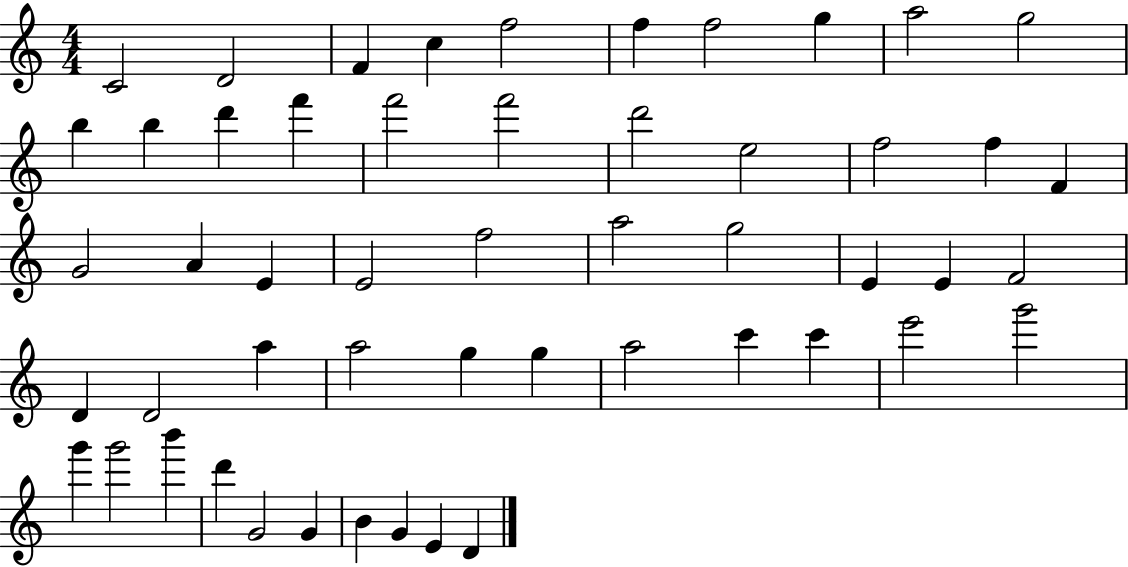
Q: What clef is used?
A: treble